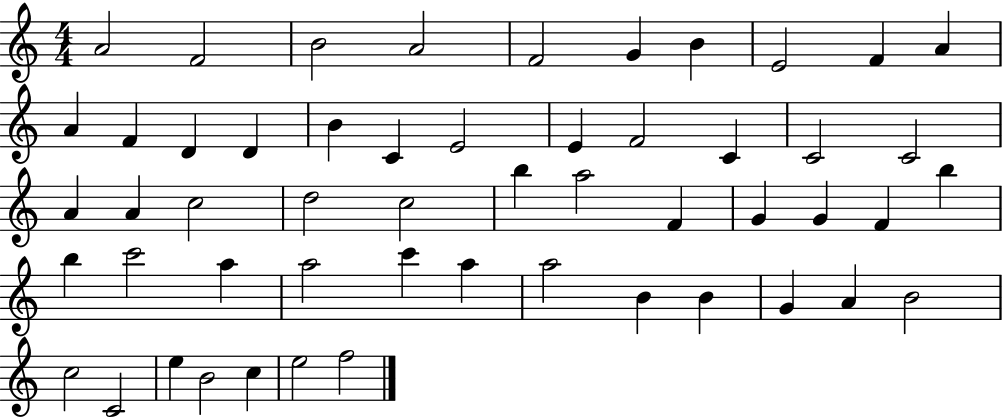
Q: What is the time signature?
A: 4/4